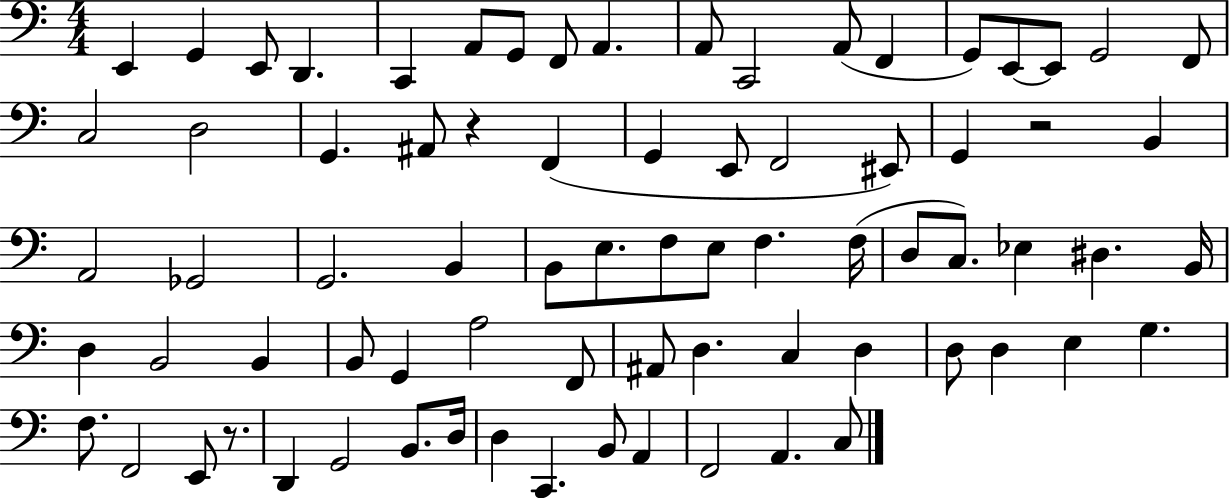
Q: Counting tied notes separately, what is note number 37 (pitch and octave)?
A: E3